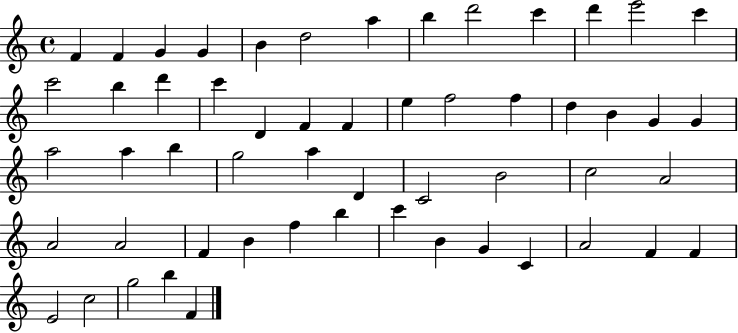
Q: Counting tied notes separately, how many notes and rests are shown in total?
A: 55